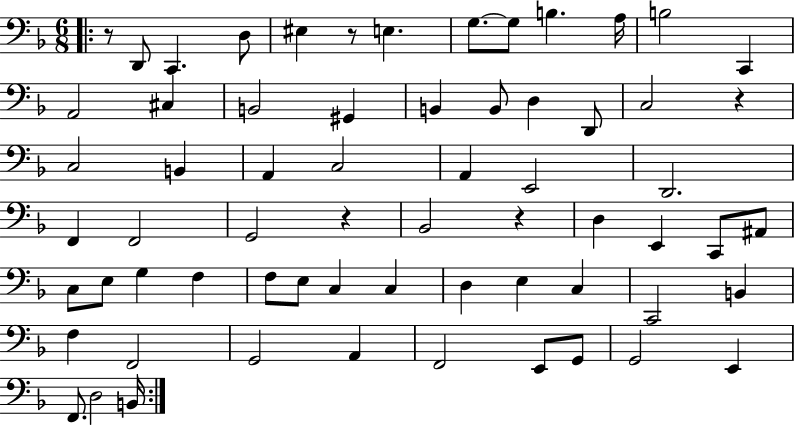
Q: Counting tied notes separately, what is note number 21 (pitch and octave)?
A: C3